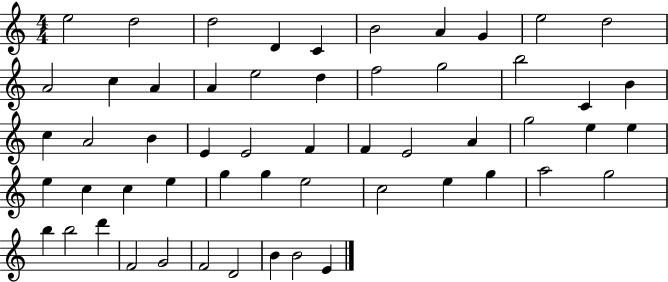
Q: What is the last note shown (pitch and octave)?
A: E4